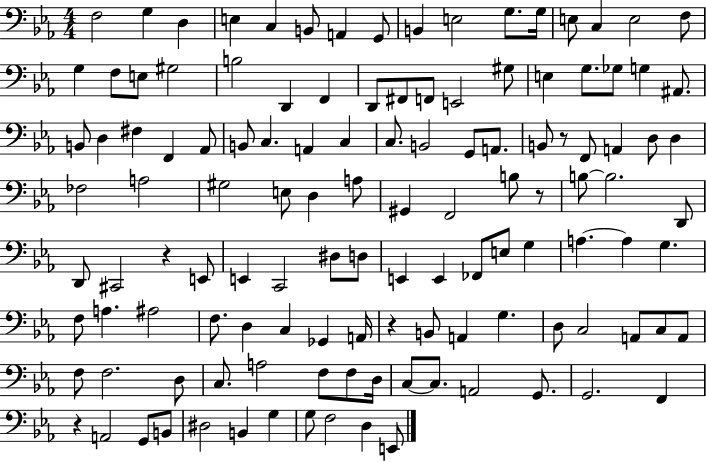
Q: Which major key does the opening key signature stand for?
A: Eb major